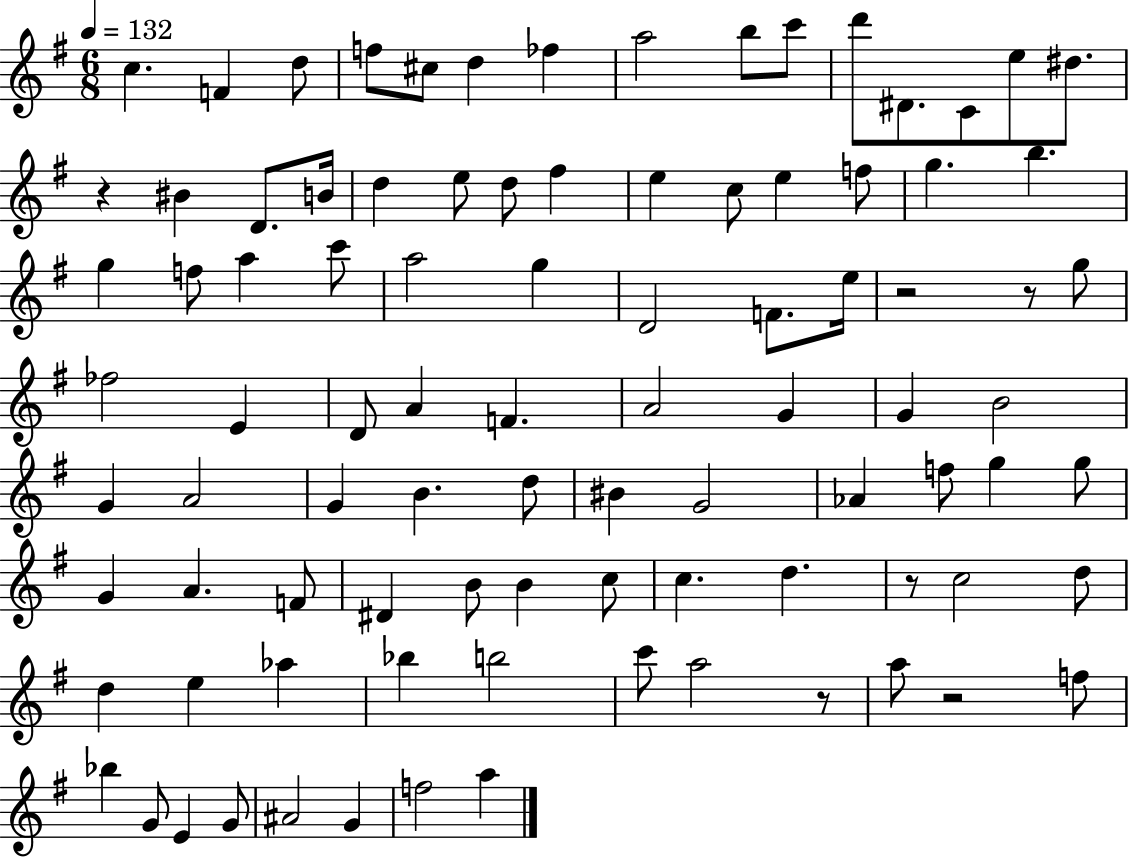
C5/q. F4/q D5/e F5/e C#5/e D5/q Fb5/q A5/h B5/e C6/e D6/e D#4/e. C4/e E5/e D#5/e. R/q B#4/q D4/e. B4/s D5/q E5/e D5/e F#5/q E5/q C5/e E5/q F5/e G5/q. B5/q. G5/q F5/e A5/q C6/e A5/h G5/q D4/h F4/e. E5/s R/h R/e G5/e Fb5/h E4/q D4/e A4/q F4/q. A4/h G4/q G4/q B4/h G4/q A4/h G4/q B4/q. D5/e B#4/q G4/h Ab4/q F5/e G5/q G5/e G4/q A4/q. F4/e D#4/q B4/e B4/q C5/e C5/q. D5/q. R/e C5/h D5/e D5/q E5/q Ab5/q Bb5/q B5/h C6/e A5/h R/e A5/e R/h F5/e Bb5/q G4/e E4/q G4/e A#4/h G4/q F5/h A5/q